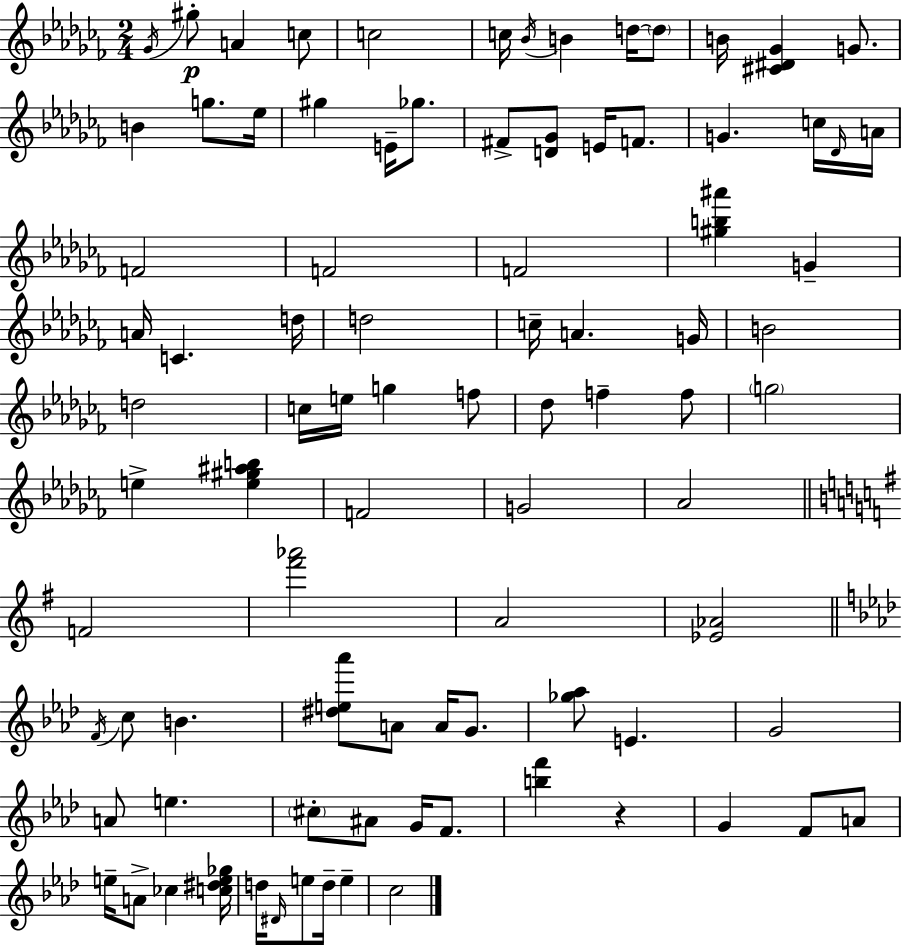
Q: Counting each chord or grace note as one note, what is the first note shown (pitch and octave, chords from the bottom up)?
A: Gb4